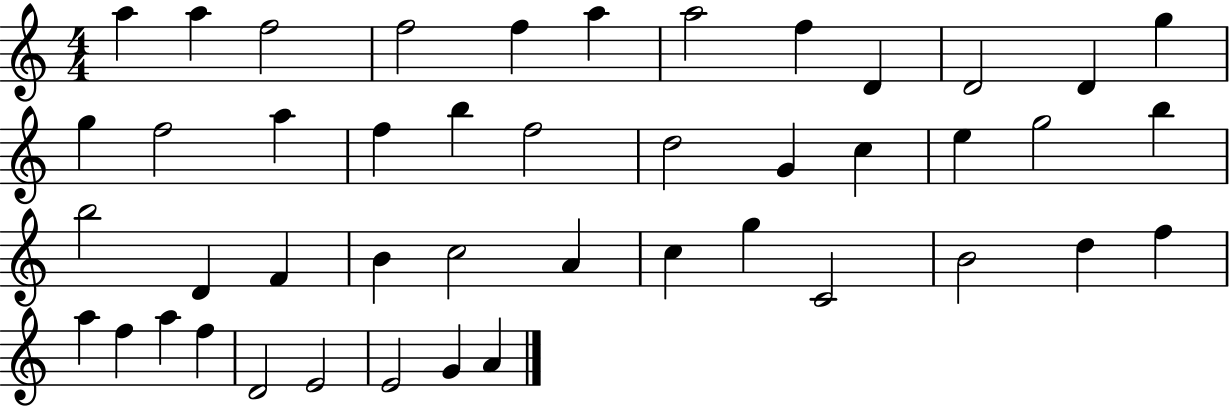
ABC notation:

X:1
T:
M:4/4
L:1/8
K:C
a2 a2 f4 | f4 f2 a2 | a4 f2 D2 | D4 D2 g2 |
g2 f4 a2 | f2 b2 f4 | d4 G2 c2 | e2 g4 b2 |
b4 D2 F2 | B2 c4 A2 | c2 g2 C4 | B4 d2 f2 |
a2 f2 a2 f2 | D4 E4 | E4 G2 A2 |]